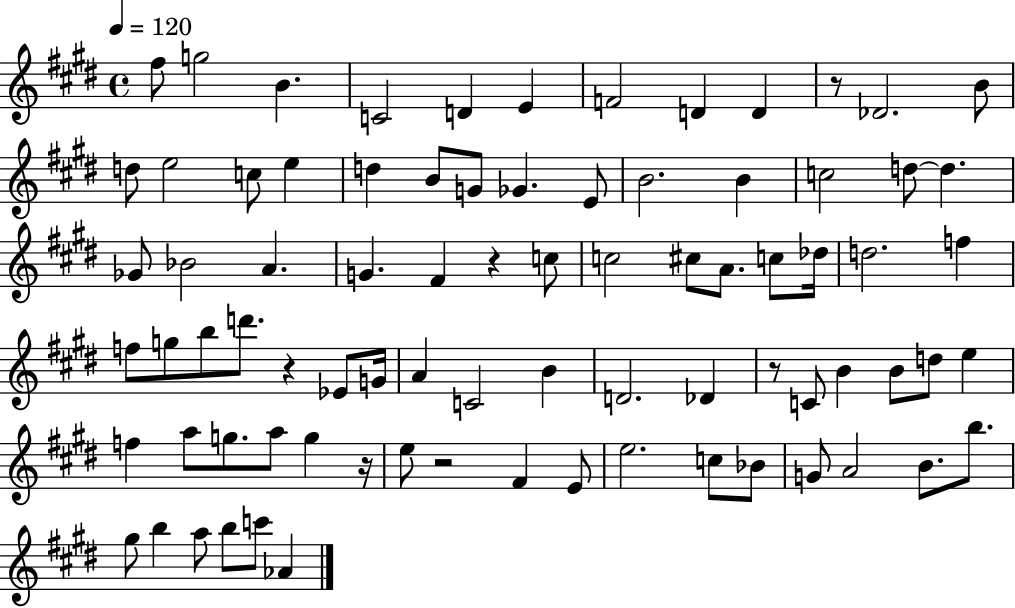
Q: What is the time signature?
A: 4/4